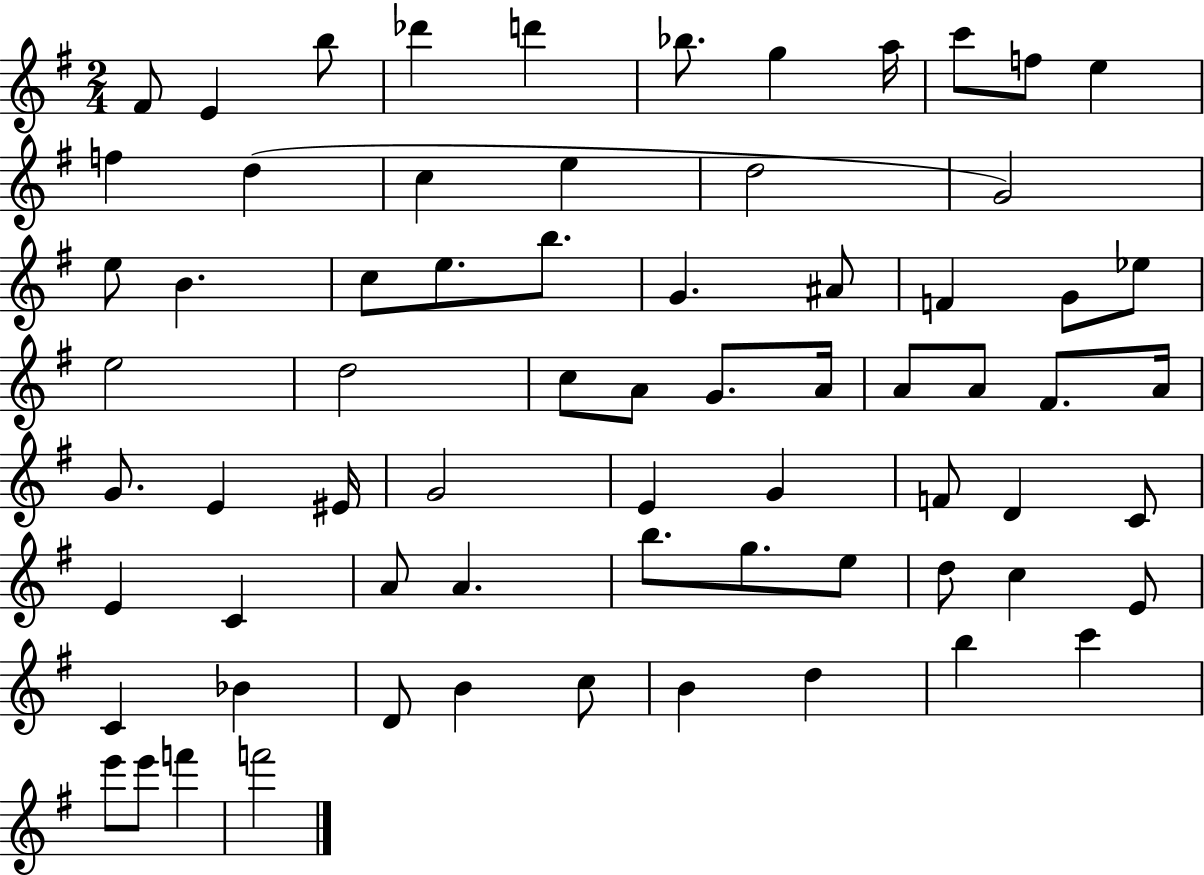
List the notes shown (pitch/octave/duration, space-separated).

F#4/e E4/q B5/e Db6/q D6/q Bb5/e. G5/q A5/s C6/e F5/e E5/q F5/q D5/q C5/q E5/q D5/h G4/h E5/e B4/q. C5/e E5/e. B5/e. G4/q. A#4/e F4/q G4/e Eb5/e E5/h D5/h C5/e A4/e G4/e. A4/s A4/e A4/e F#4/e. A4/s G4/e. E4/q E#4/s G4/h E4/q G4/q F4/e D4/q C4/e E4/q C4/q A4/e A4/q. B5/e. G5/e. E5/e D5/e C5/q E4/e C4/q Bb4/q D4/e B4/q C5/e B4/q D5/q B5/q C6/q E6/e E6/e F6/q F6/h